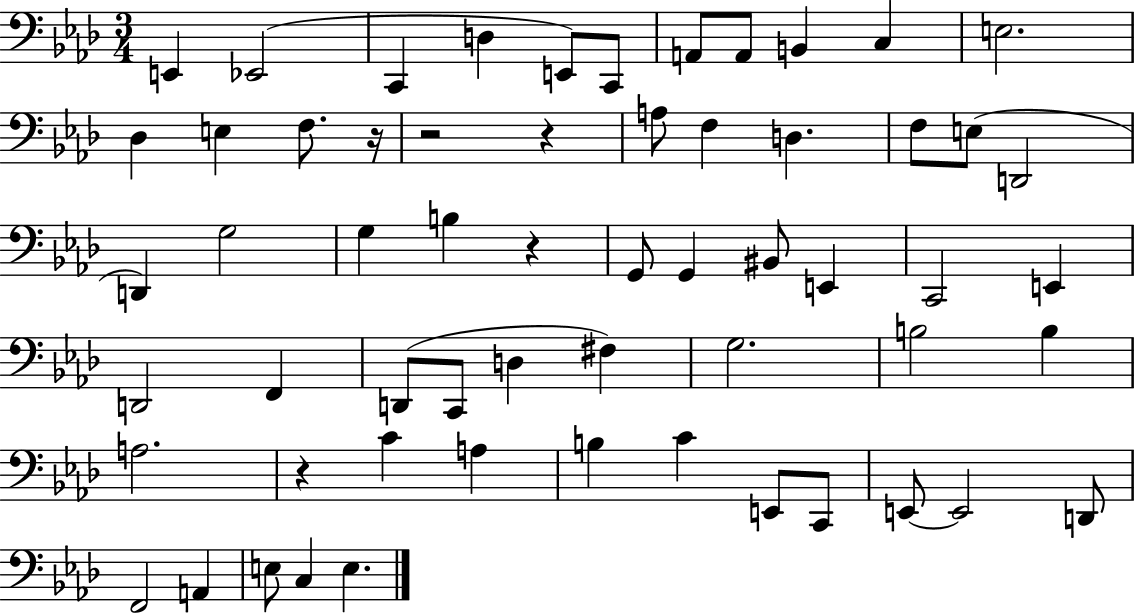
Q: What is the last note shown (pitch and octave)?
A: E3